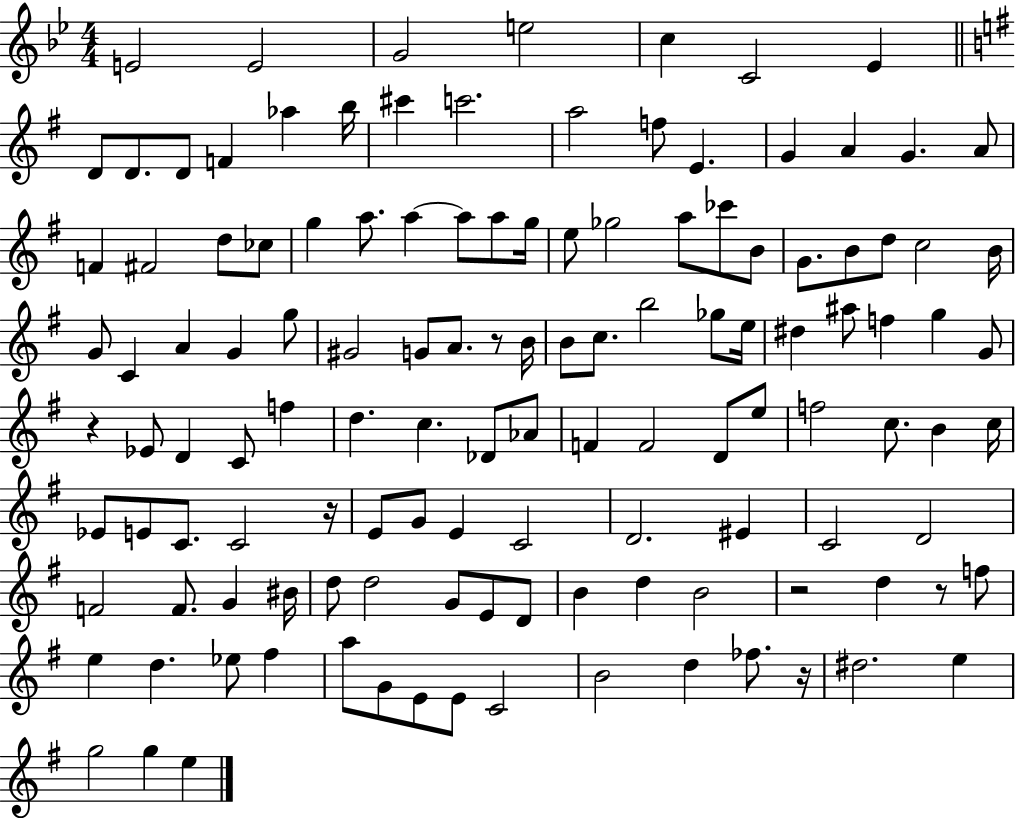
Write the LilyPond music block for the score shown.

{
  \clef treble
  \numericTimeSignature
  \time 4/4
  \key bes \major
  e'2 e'2 | g'2 e''2 | c''4 c'2 ees'4 | \bar "||" \break \key g \major d'8 d'8. d'8 f'4 aes''4 b''16 | cis'''4 c'''2. | a''2 f''8 e'4. | g'4 a'4 g'4. a'8 | \break f'4 fis'2 d''8 ces''8 | g''4 a''8. a''4~ a''8 a''8 g''16 | e''8 ges''2 a''8 ces'''8 b'8 | g'8. b'8 d''8 c''2 b'16 | \break g'8 c'4 a'4 g'4 g''8 | gis'2 g'8 a'8. r8 b'16 | b'8 c''8. b''2 ges''8 e''16 | dis''4 ais''8 f''4 g''4 g'8 | \break r4 ees'8 d'4 c'8 f''4 | d''4. c''4. des'8 aes'8 | f'4 f'2 d'8 e''8 | f''2 c''8. b'4 c''16 | \break ees'8 e'8 c'8. c'2 r16 | e'8 g'8 e'4 c'2 | d'2. eis'4 | c'2 d'2 | \break f'2 f'8. g'4 bis'16 | d''8 d''2 g'8 e'8 d'8 | b'4 d''4 b'2 | r2 d''4 r8 f''8 | \break e''4 d''4. ees''8 fis''4 | a''8 g'8 e'8 e'8 c'2 | b'2 d''4 fes''8. r16 | dis''2. e''4 | \break g''2 g''4 e''4 | \bar "|."
}